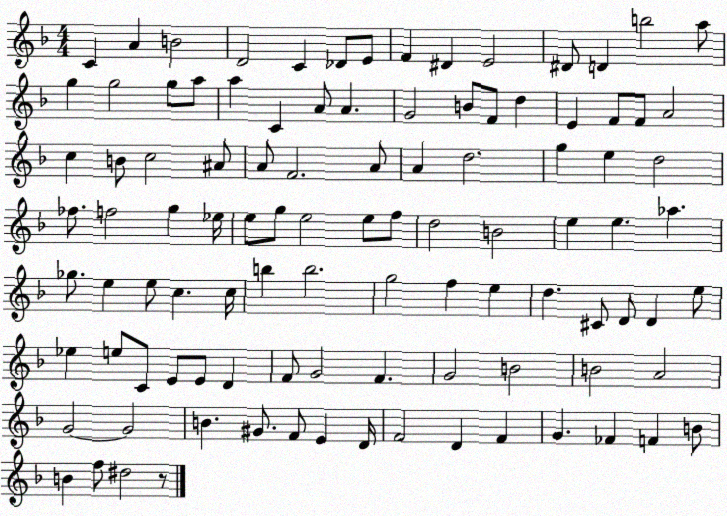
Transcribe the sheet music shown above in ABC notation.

X:1
T:
M:4/4
L:1/8
K:F
C2 A2 =B4 | D4 C2 _D E | F2 ^D2 E4 | ^D =D2 =b4 a |
g2 g4 g a | a2 C2 A A3 | G4 =B F d2 | E2 F F A4 |
c2 =B c4 ^A | A F6 A | A2 d6 | g2 e2 d4 |
_f3/2 =f4 g2 _e/2 | e g e4 e f | d4 =B4 | e2 e3 _a3 |
_g3/2 e2 e c3 c/2 | =b2 =b6 | g4 f2 e2 | d3 ^C D D2 e |
_e2 =e C =E =E D2 | F G4 F3 | G4 =B4 | =B4 A4 |
G4- G4 | =B3 ^G3/2 F E2 D/2 | F4 D2 F2 | G3 _F2 =F2 =B |
=B2 f ^d4 z |]